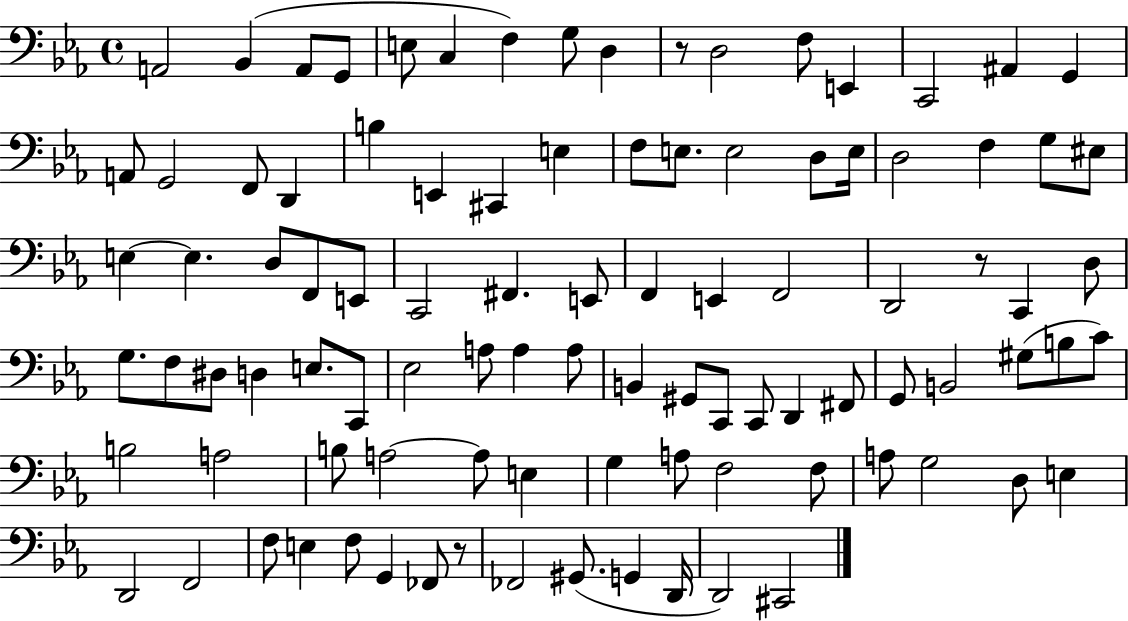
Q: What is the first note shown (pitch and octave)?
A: A2